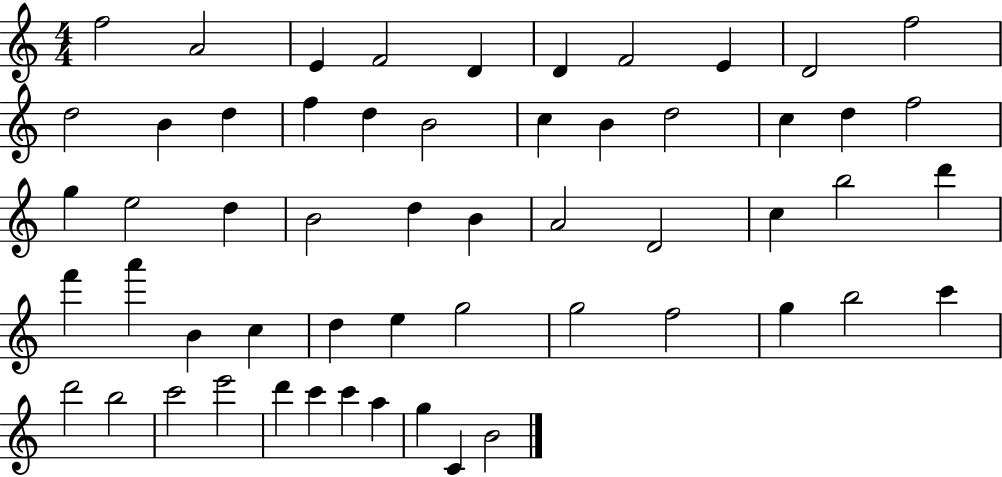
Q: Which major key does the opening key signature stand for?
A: C major